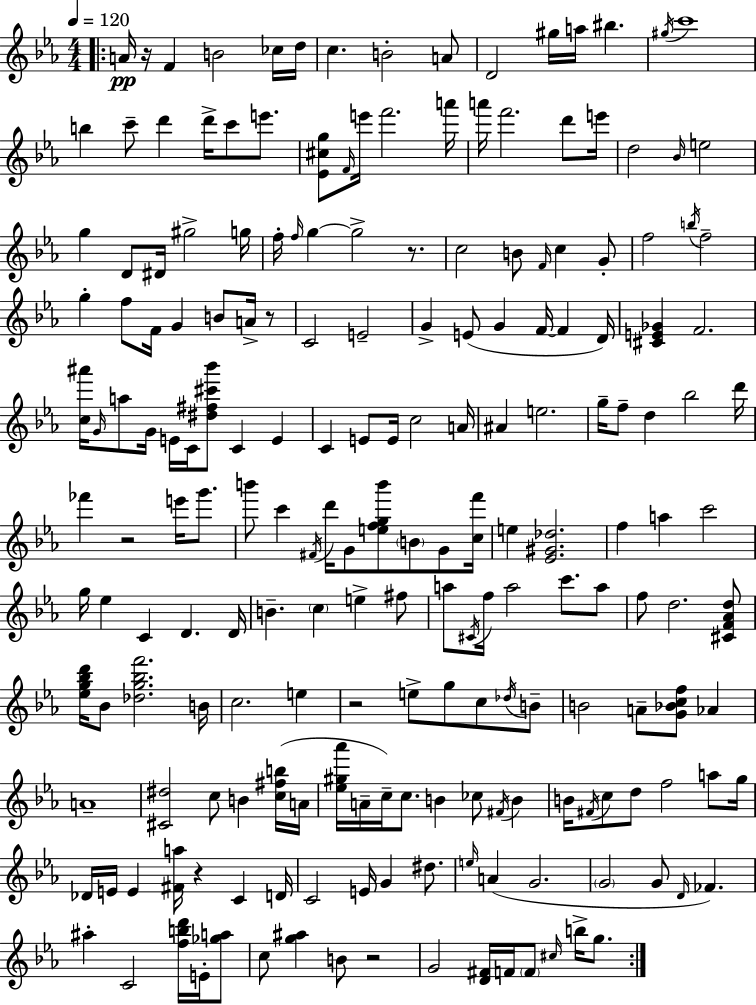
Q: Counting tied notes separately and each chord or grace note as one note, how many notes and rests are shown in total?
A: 196